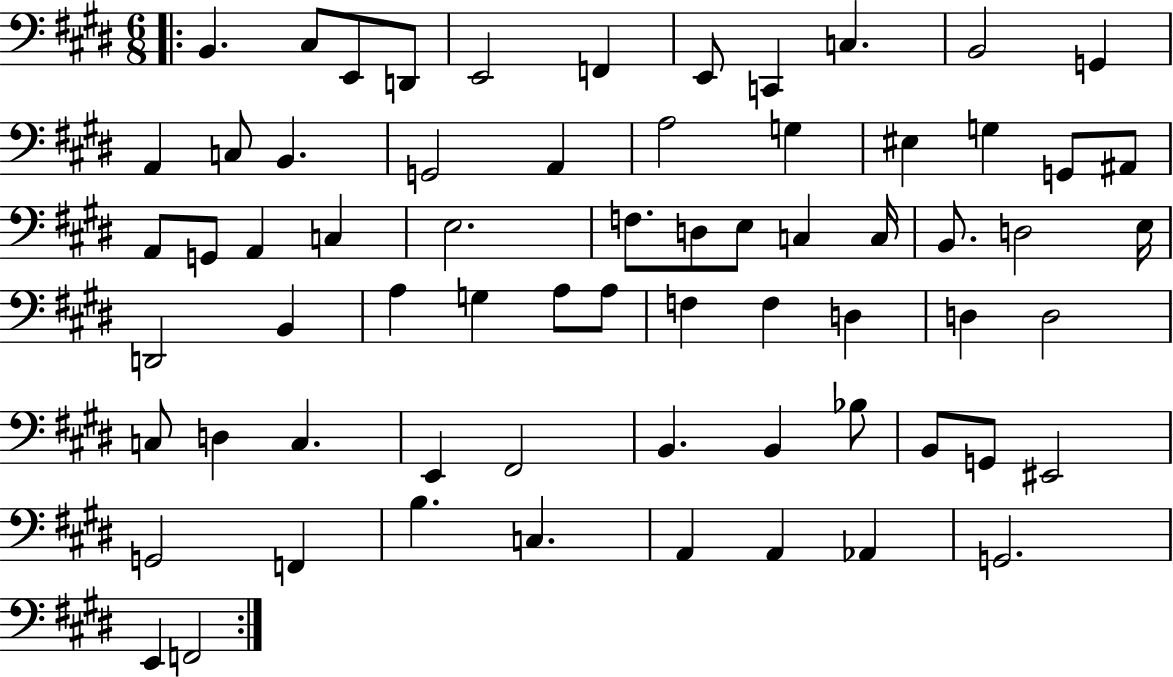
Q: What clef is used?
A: bass